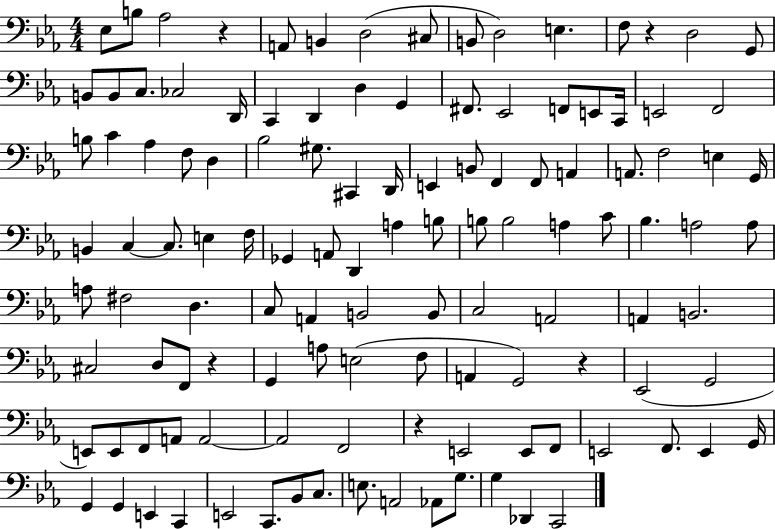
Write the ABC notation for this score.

X:1
T:
M:4/4
L:1/8
K:Eb clef=bass
E, =B, A,4 z2 | =A,, =B,,2 (D,4 ^C, | =B,, D,4) =E,3 | F, z2 D,4 G,, |
=B,, =B,, C,3/2 _C,4 D,,/2 | C,,2 D,,2 D,2 G,,2 | ^F,,3/2 E,,4 =F,, =E,, C,,/2 | =E,,4 F,,4 |
=B, C2 A,2 F, D,2 | B,4 ^G,3/2 ^C,,2 D,,/2 | =E,,2 =B,, F,,2 F,, =A,,2 | =A,,3/2 F,4 =E,2 G,,/2 |
=B,,2 C,2- C,3/2 =E,2 F,/2 | _G,,2 =A,, D,,2 =A,2 =B, | =B, =B,4 =A,2 C | B,3 =A,4 =A, |
=A, ^F,4 D,3 | C, =A,,2 =B,,4 =B,, | C,4 =A,,4 | =A,,2 =B,,6 |
^C,4 D, F,, z2 | G,,2 =A, (=E,4 F, | =A,,2 G,,4) z2 | (E,,4 G,,4 |
=E,,) =E,, F,, =A,, =A,,4- | =A,,4 F,,4 | z2 =E,,4 =E,, F,, | =E,,4 F,,3/2 =E,,2 G,,/2 |
G,,2 G,,2 =E,,2 C,,2 | =E,,4 C,,3/2 B,, C,3/2 | =E,3/2 =A,,4 _A,, G,3/2 | G,2 _D,,2 C,,4 |]